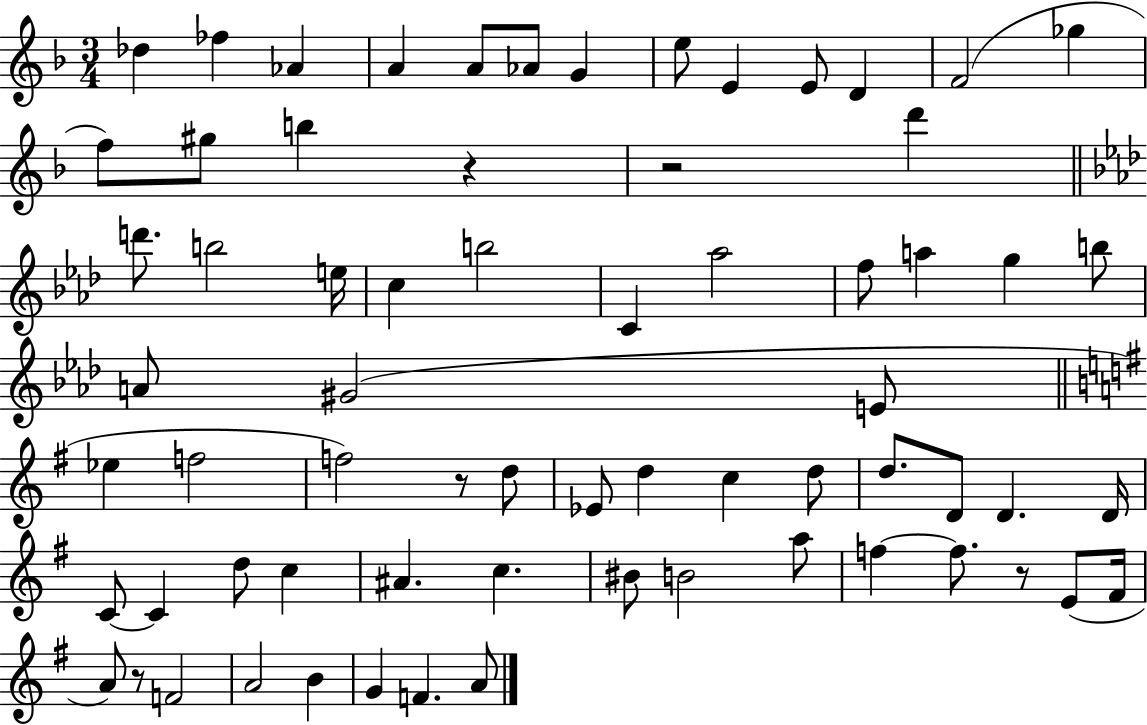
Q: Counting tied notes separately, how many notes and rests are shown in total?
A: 68